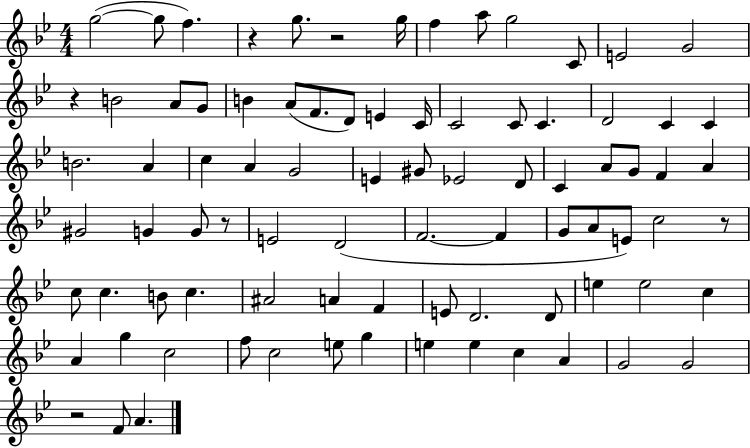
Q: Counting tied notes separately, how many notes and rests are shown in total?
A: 85